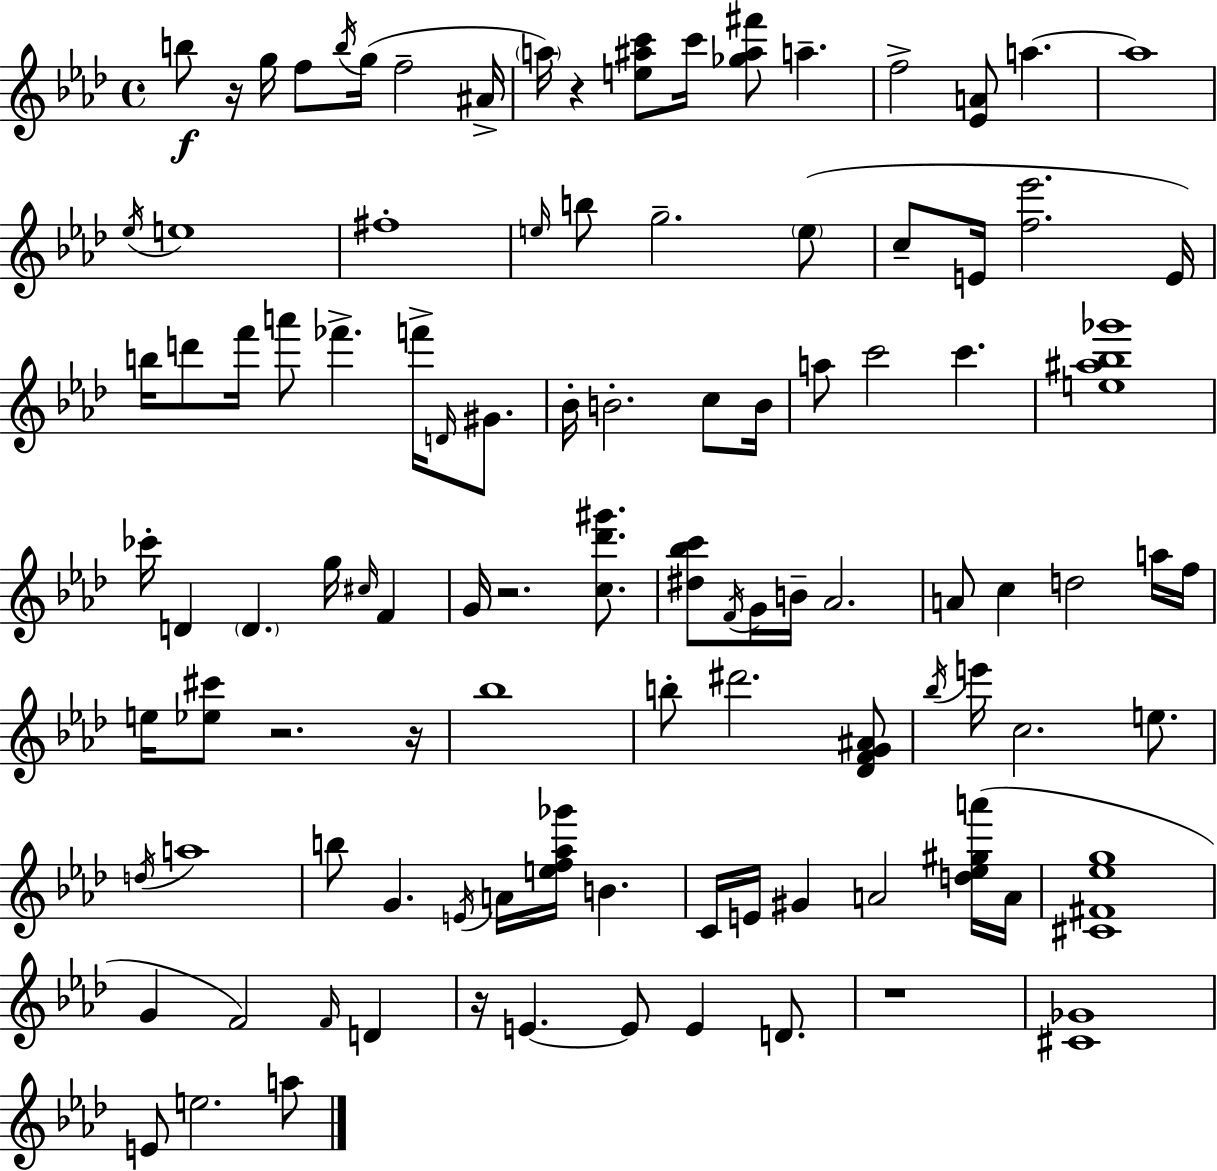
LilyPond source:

{
  \clef treble
  \time 4/4
  \defaultTimeSignature
  \key aes \major
  b''8\f r16 g''16 f''8 \acciaccatura { b''16 }( g''16 f''2-- ais'16-> | \parenthesize a''16) r4 <e'' ais'' c'''>8 c'''16 <ges'' ais'' fis'''>8 a''4.-- | f''2-> <ees' a'>8 a''4.~ | a''1 | \break \acciaccatura { ees''16 } e''1 | fis''1-. | \grace { e''16 } b''8 g''2.-- \parenthesize e''8( | c''8-- e'16 <f'' ees'''>2. e'16) | \break b''16 d'''8 f'''16 a'''8 fes'''4.-> f'''16-> \grace { d'16 } gis'8. | bes'16-. b'2.-. c''8 b'16 | a''8 c'''2 c'''4. | <e'' ais'' bes'' ges'''>1 | \break ces'''16-. d'4 \parenthesize d'4. g''16 \grace { cis''16 } f'4 | g'16 r2. <c'' des''' gis'''>8. | <dis'' bes'' c'''>8 \acciaccatura { f'16 } g'16 b'16-- aes'2. | a'8 c''4 d''2 a''16 f''16 | \break e''16 <ees'' cis'''>8 r2. r16 | bes''1 | b''8-. dis'''2. <des' f' g' ais'>8 | \acciaccatura { bes''16 } e'''16 c''2. e''8. | \break \acciaccatura { d''16 } a''1 | b''8 g'4. \acciaccatura { e'16 } a'16 <e'' f'' aes'' ges'''>16 b'4. | c'16 e'16 gis'4 a'2 <d'' ees'' gis'' a'''>16( a'16 | <cis' fis' ees'' g''>1 | \break g'4 f'2) \grace { f'16 } d'4 | r16 e'4.~ e'8 e'4 d'8. | r1 | <cis' ges'>1 | \break e'8 e''2. a''8 | \bar "|."
}